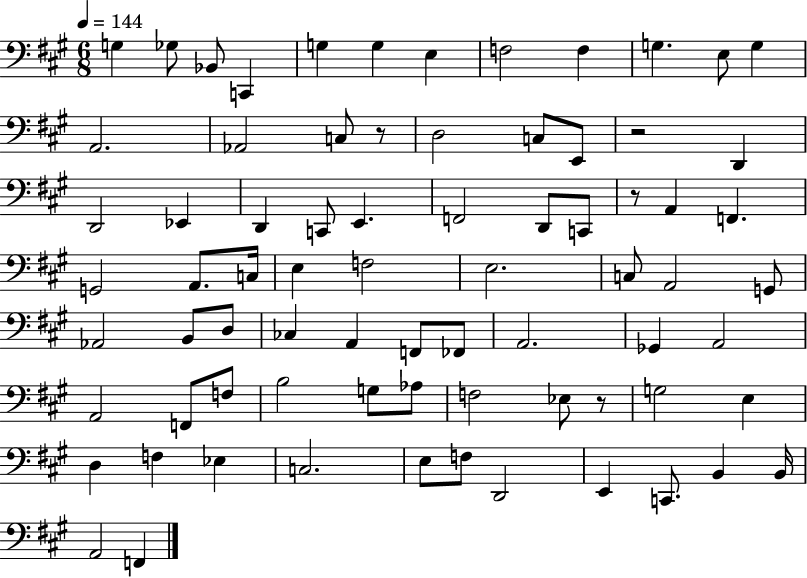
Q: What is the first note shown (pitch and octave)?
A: G3